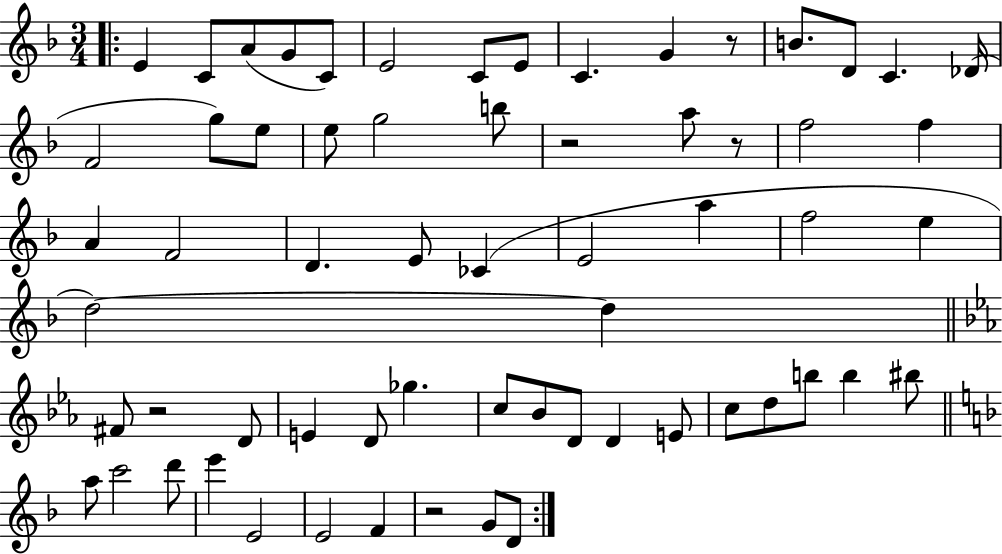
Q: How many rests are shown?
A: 5